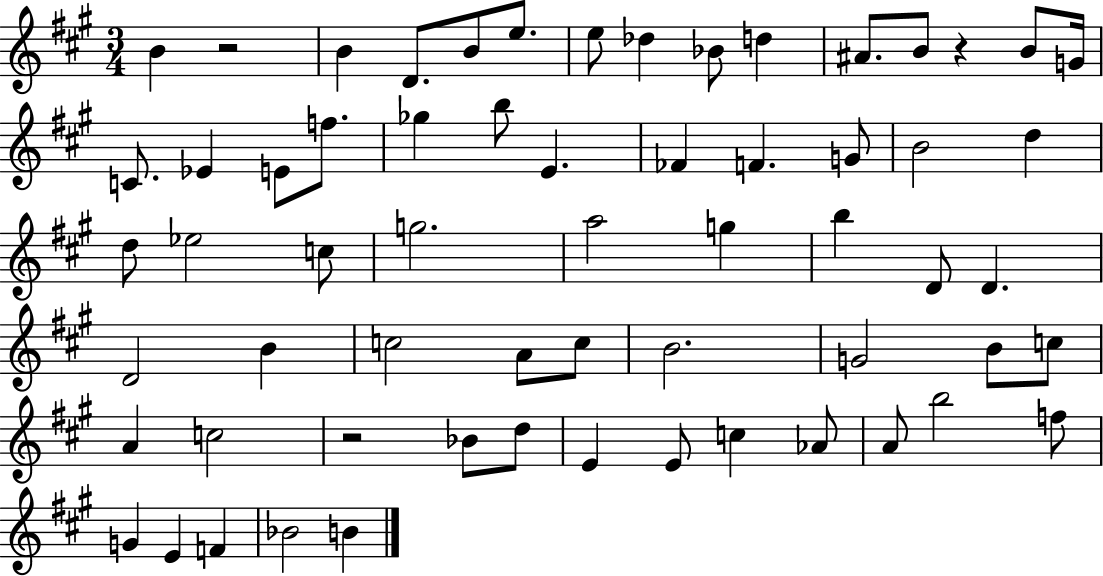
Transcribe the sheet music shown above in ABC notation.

X:1
T:
M:3/4
L:1/8
K:A
B2 z4 | B2 D3/2 B e3/2 | e _d2 _B =d2 | ^A3/2 B z2 B =G/2 |
=C3/2 _E2 =E =f3/2 | _g2 b E3 | _F2 =F3 =G | B4 d2 |
d _e4 =c | =g6 | a4 =g2 | b2 D D3 |
D4 B2 | =c4 A =c | B6 | =G4 B =c |
A2 =c4 | z4 _B d | E2 E =c2 _A | A b4 =f |
=G2 E2 =F2 | _B4 =B2 |]